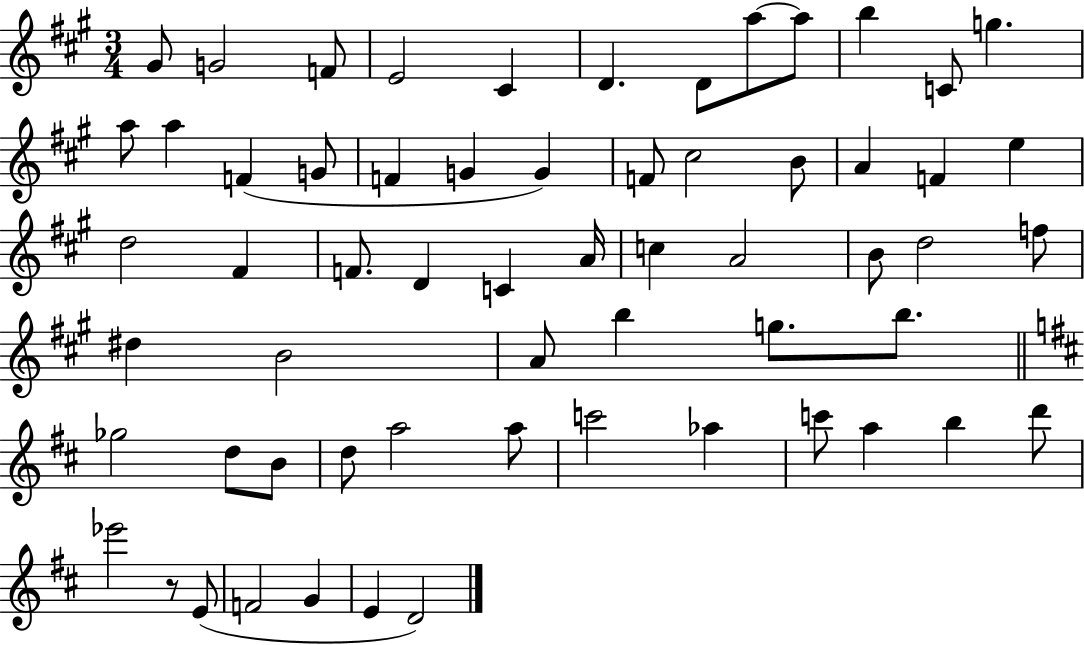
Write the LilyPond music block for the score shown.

{
  \clef treble
  \numericTimeSignature
  \time 3/4
  \key a \major
  gis'8 g'2 f'8 | e'2 cis'4 | d'4. d'8 a''8~ a''8 | b''4 c'8 g''4. | \break a''8 a''4 f'4( g'8 | f'4 g'4 g'4) | f'8 cis''2 b'8 | a'4 f'4 e''4 | \break d''2 fis'4 | f'8. d'4 c'4 a'16 | c''4 a'2 | b'8 d''2 f''8 | \break dis''4 b'2 | a'8 b''4 g''8. b''8. | \bar "||" \break \key d \major ges''2 d''8 b'8 | d''8 a''2 a''8 | c'''2 aes''4 | c'''8 a''4 b''4 d'''8 | \break ees'''2 r8 e'8( | f'2 g'4 | e'4 d'2) | \bar "|."
}